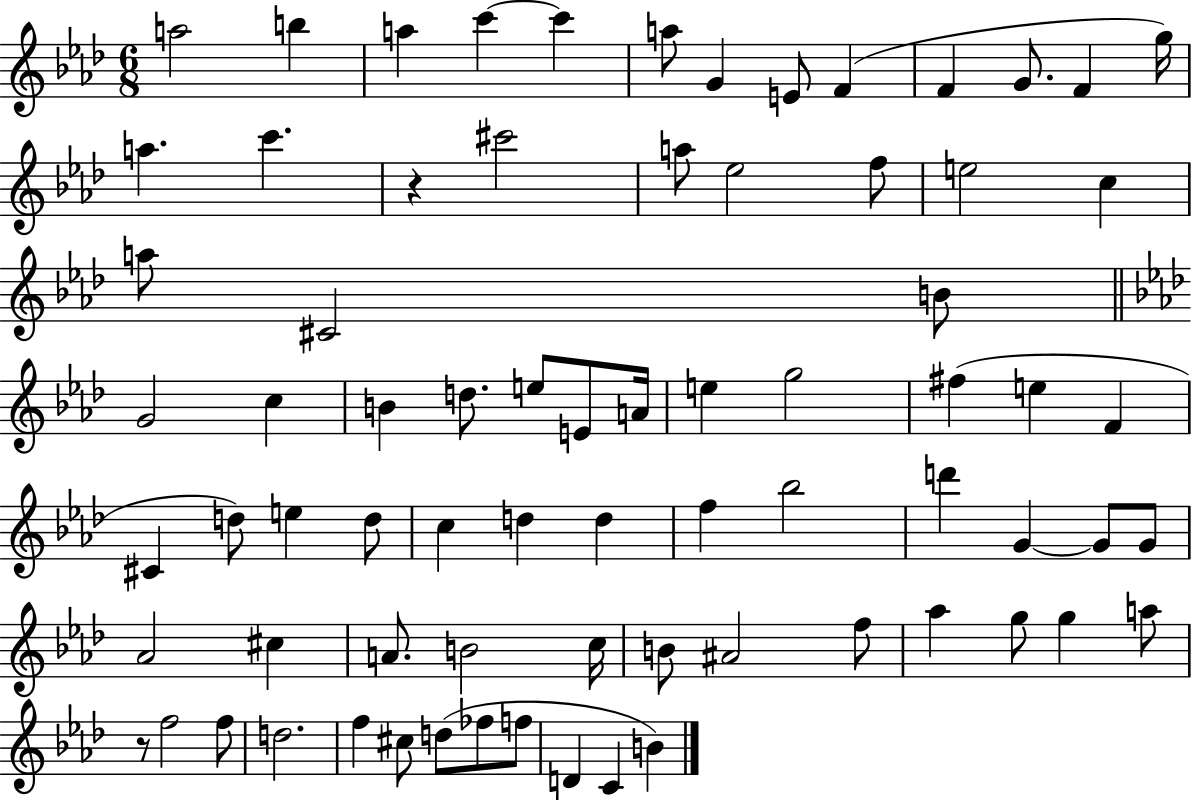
X:1
T:
M:6/8
L:1/8
K:Ab
=a4 =b2 | =a2 c'2- c'2 | =a G2 =E (F2 | F2 G3/2 F2 g/2) |
=a3 c'3 | z2 ^c'4 | =a e4 f | =e4 c2 |
=a ^C4 =B ||
K:Ab
G4 c2 | =B2 =d3/2 =e =E =A/2 | =e2 g4 | (^f2 =e2 =F2 |
^C2 =d) =e2 =d | c2 =d2 =d2 | f2 b4 | =d'2 G2- G G |
A4 ^c2 | =A3/2 =B4 c/2 | =B ^A4 f | a2 g g2 =a |
z f4 f | =d6 | f2 ^c (=d _f =f | =D2 C2 =B2) |]